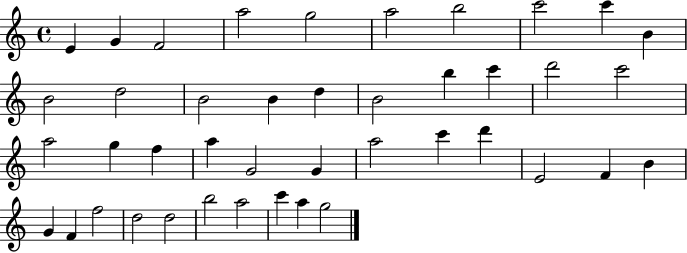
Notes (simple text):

E4/q G4/q F4/h A5/h G5/h A5/h B5/h C6/h C6/q B4/q B4/h D5/h B4/h B4/q D5/q B4/h B5/q C6/q D6/h C6/h A5/h G5/q F5/q A5/q G4/h G4/q A5/h C6/q D6/q E4/h F4/q B4/q G4/q F4/q F5/h D5/h D5/h B5/h A5/h C6/q A5/q G5/h